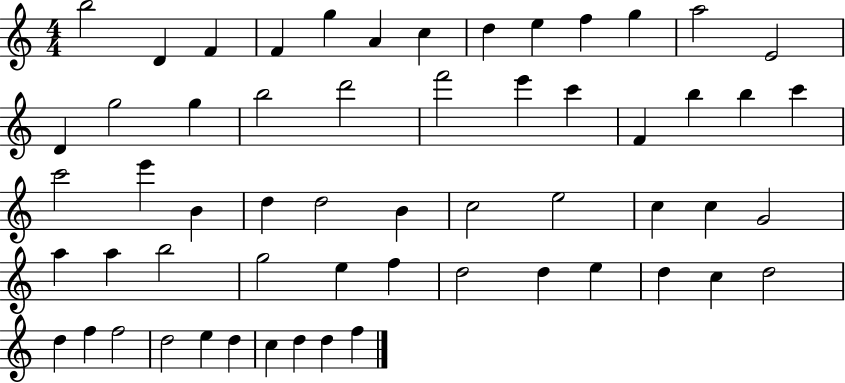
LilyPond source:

{
  \clef treble
  \numericTimeSignature
  \time 4/4
  \key c \major
  b''2 d'4 f'4 | f'4 g''4 a'4 c''4 | d''4 e''4 f''4 g''4 | a''2 e'2 | \break d'4 g''2 g''4 | b''2 d'''2 | f'''2 e'''4 c'''4 | f'4 b''4 b''4 c'''4 | \break c'''2 e'''4 b'4 | d''4 d''2 b'4 | c''2 e''2 | c''4 c''4 g'2 | \break a''4 a''4 b''2 | g''2 e''4 f''4 | d''2 d''4 e''4 | d''4 c''4 d''2 | \break d''4 f''4 f''2 | d''2 e''4 d''4 | c''4 d''4 d''4 f''4 | \bar "|."
}